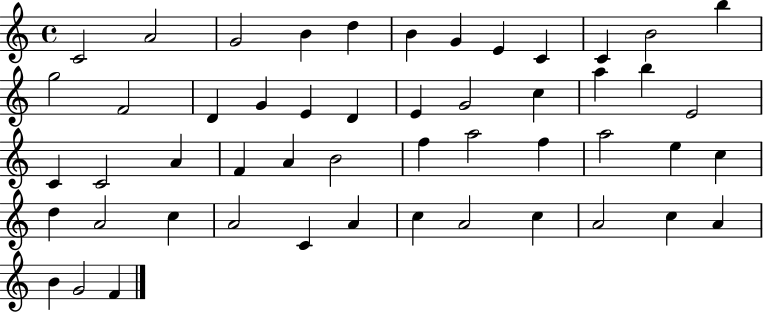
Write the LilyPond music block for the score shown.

{
  \clef treble
  \time 4/4
  \defaultTimeSignature
  \key c \major
  c'2 a'2 | g'2 b'4 d''4 | b'4 g'4 e'4 c'4 | c'4 b'2 b''4 | \break g''2 f'2 | d'4 g'4 e'4 d'4 | e'4 g'2 c''4 | a''4 b''4 e'2 | \break c'4 c'2 a'4 | f'4 a'4 b'2 | f''4 a''2 f''4 | a''2 e''4 c''4 | \break d''4 a'2 c''4 | a'2 c'4 a'4 | c''4 a'2 c''4 | a'2 c''4 a'4 | \break b'4 g'2 f'4 | \bar "|."
}